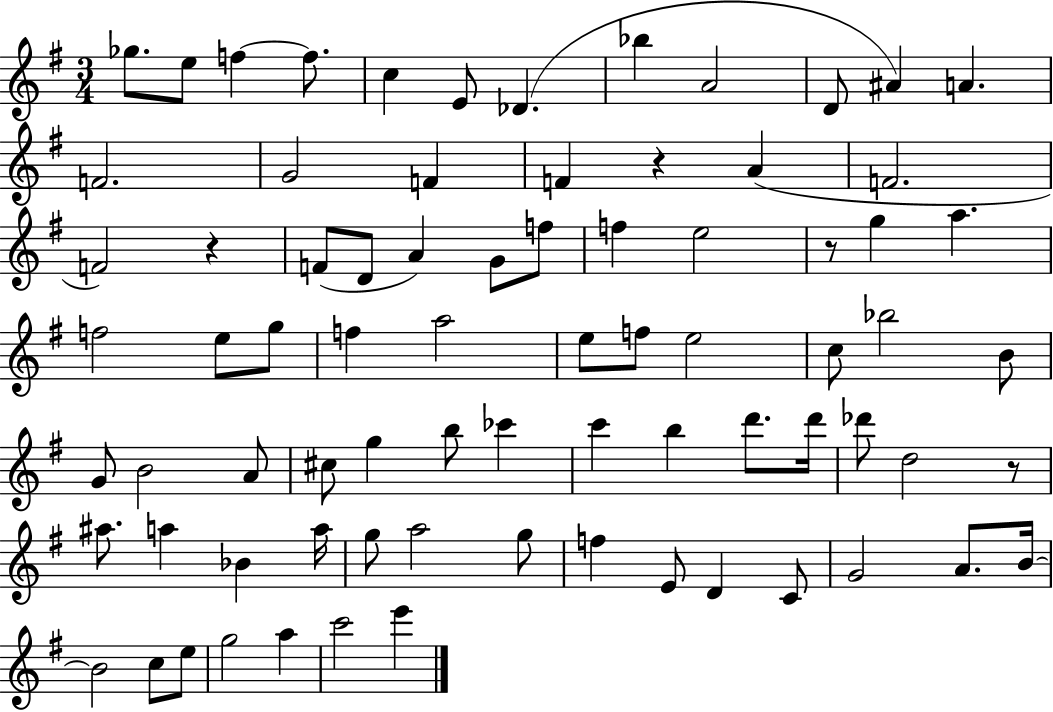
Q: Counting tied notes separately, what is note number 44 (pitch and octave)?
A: G5